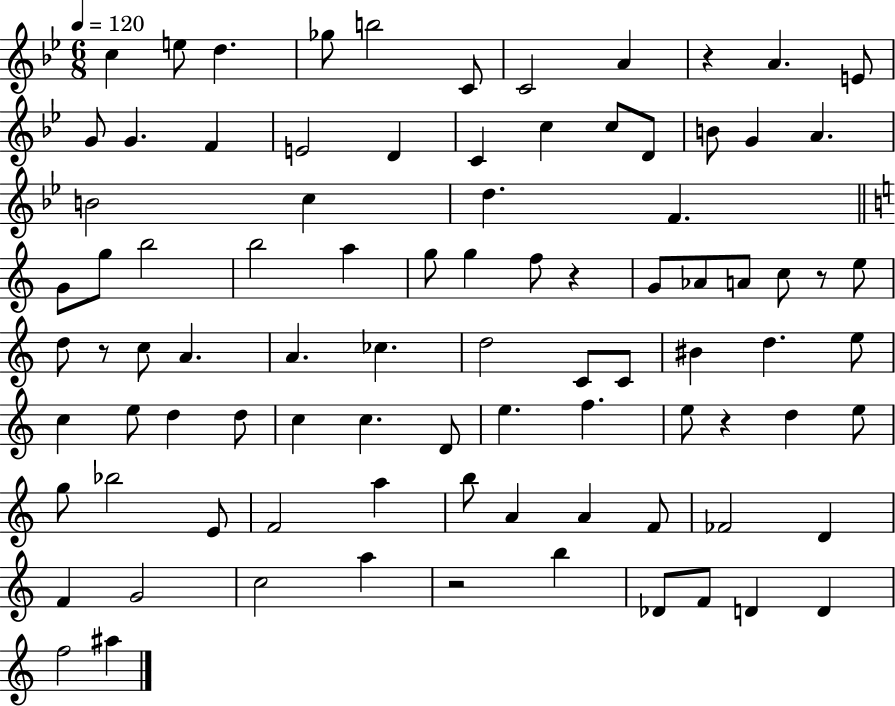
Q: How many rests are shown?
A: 6